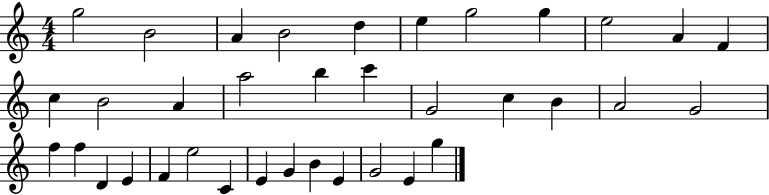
X:1
T:
M:4/4
L:1/8
K:C
g4 B4 | A2 B4 d2 | e2 g4 g2 | e4 A2 F2 |
c2 B4 A2 | a4 b2 c'2 | G4 c2 B2 | A4 G4 |
f2 f2 D2 E2 | F2 e4 C2 | E2 G2 B2 E2 | G4 E2 g2 |]